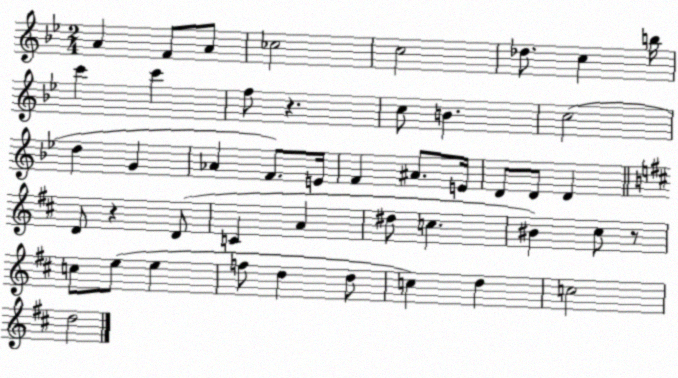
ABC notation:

X:1
T:
M:2/4
L:1/8
K:Bb
A2 F A | _c4 | c4 | _d3/2 c2 =b/2 |
c'2 c'2 | f z3 | c =B3 | (c4 |
d2 G2 | _A2 F3/2) =E/2 | F2 ^A3/2 =E/2 | D D D2 ||
K:D
D z2 (D | =C2 A2 | ^d =c3 | ^B2) c z |
=c (e e2 | =f d2 d | =c2) d2 | =c4 |
d4 |]